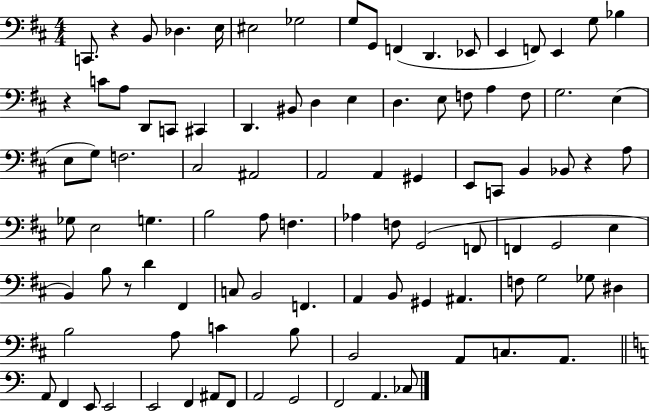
C2/e. R/q B2/e Db3/q. E3/s E#3/h Gb3/h G3/e G2/e F2/q D2/q. Eb2/e E2/q F2/e E2/q G3/e Bb3/q R/q C4/e A3/e D2/e C2/e C#2/q D2/q. B#2/e D3/q E3/q D3/q. E3/e F3/e A3/q F3/e G3/h. E3/q E3/e G3/e F3/h. C#3/h A#2/h A2/h A2/q G#2/q E2/e C2/e B2/q Bb2/e R/q A3/e Gb3/e E3/h G3/q. B3/h A3/e F3/q. Ab3/q F3/e G2/h F2/e F2/q G2/h E3/q B2/q B3/e R/e D4/q F#2/q C3/e B2/h F2/q. A2/q B2/e G#2/q A#2/q. F3/e G3/h Gb3/e D#3/q B3/h A3/e C4/q B3/e B2/h A2/e C3/e. A2/e. A2/e F2/q E2/e E2/h E2/h F2/q A#2/e F2/e A2/h G2/h F2/h A2/q. Cb3/e